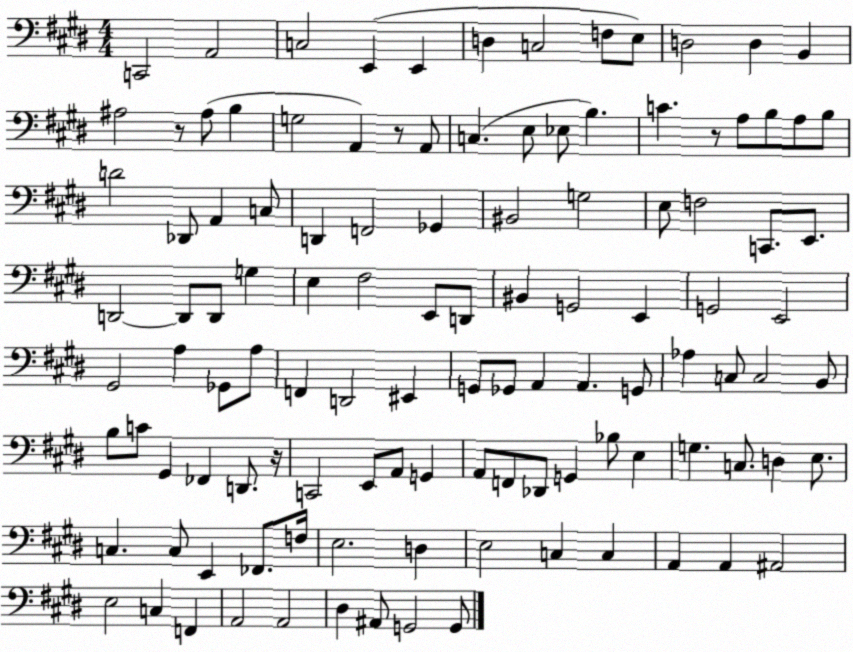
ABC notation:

X:1
T:
M:4/4
L:1/8
K:E clef=bass
=C,,4 A,,4 | =C,4 (E,,2 E,,2 | =D,2 =C,4 =F, E,) | =D,4 =D,2 B,,2 |
^A,4 z (^A, B,2 | =G,4 A,,2) z A,, | (=C,3 E, _E, B,3) | =C3 z A, B, A, B, |
=D4 _D,, A,,2 =C, | =D,,2 =F,,4 _G,,2 | ^B,,4 =G,4 | E, =F,4 =C,,3/2 E,,3/2 |
=D,,4- =D,, =D,, =G,2 | E,2 F,4 E,, =D,, | ^B,,2 =G,,4 E,,2 | =G,,4 E,,4 |
G,,4 A,2 _G,, A, | =F,,2 =D,,4 ^E,,2 | =G,, _G,, A,,2 A,,3 =G,, | _A,2 =C, =C,4 B,, |
B, =C G,,2 _F,,2 =D,,3/2 z/2 | =C,,4 E,, A,, =G,,2 | A,, =F,, _D,, =G,,2 _B, E,2 | =G,3 =C,3/2 =D,2 E,3/2 |
=C,3 =C, E,,2 _F,,3/2 =F,/2 | E,6 =D,2 | E,4 =C,2 =C,2 | A,,2 A,,2 ^A,,4 |
E,4 =C,2 =F,,2 | A,,4 A,,4 | D,2 ^A,, =G,,4 =G,, |]